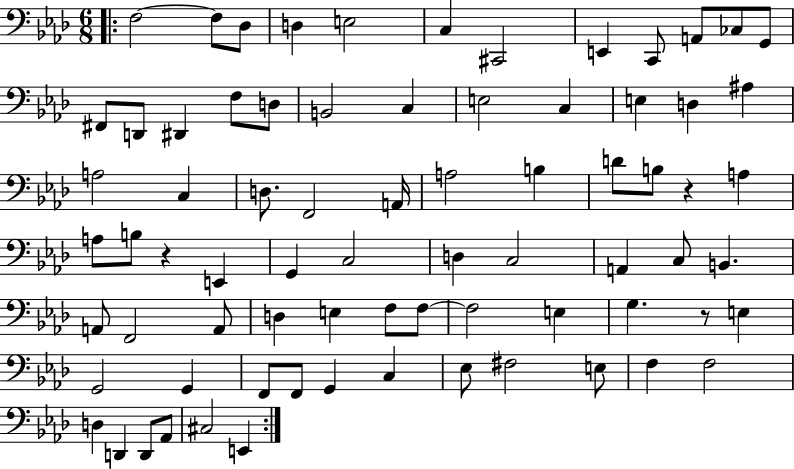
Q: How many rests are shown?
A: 3